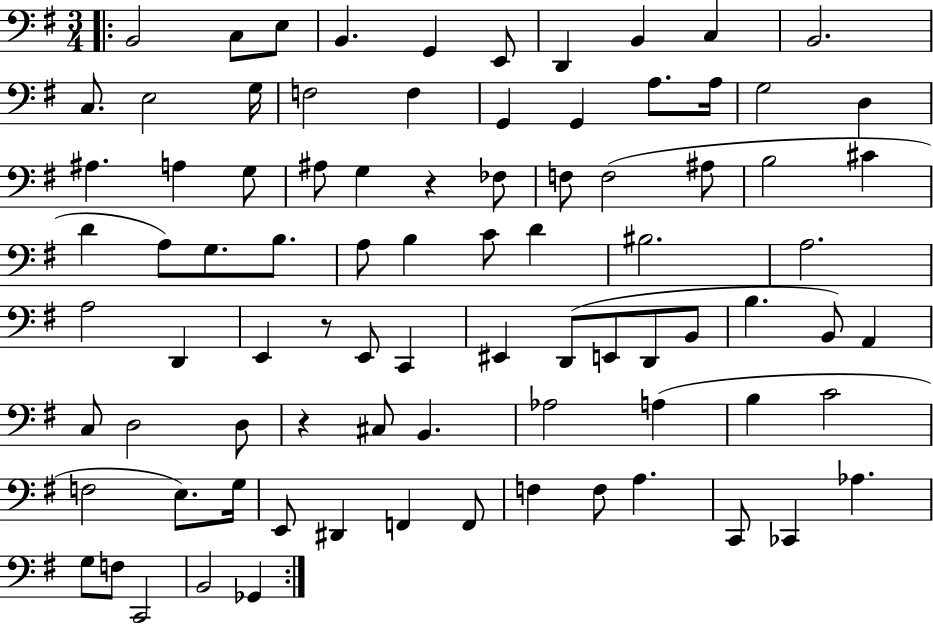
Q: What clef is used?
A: bass